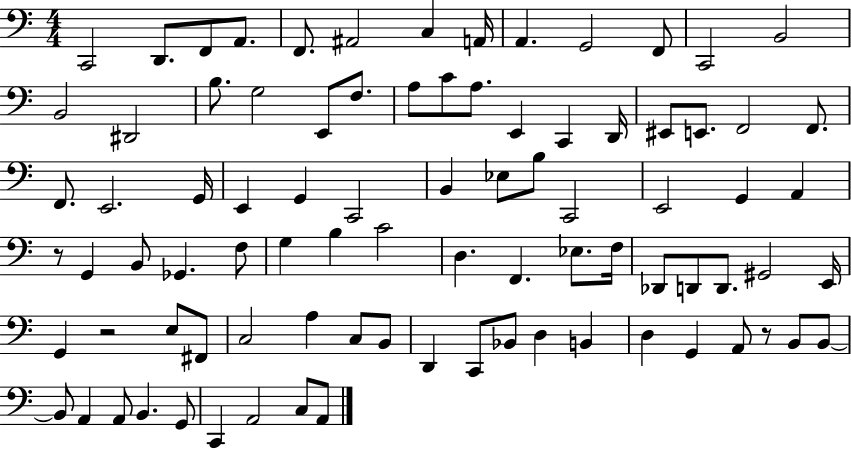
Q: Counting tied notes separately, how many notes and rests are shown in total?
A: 87